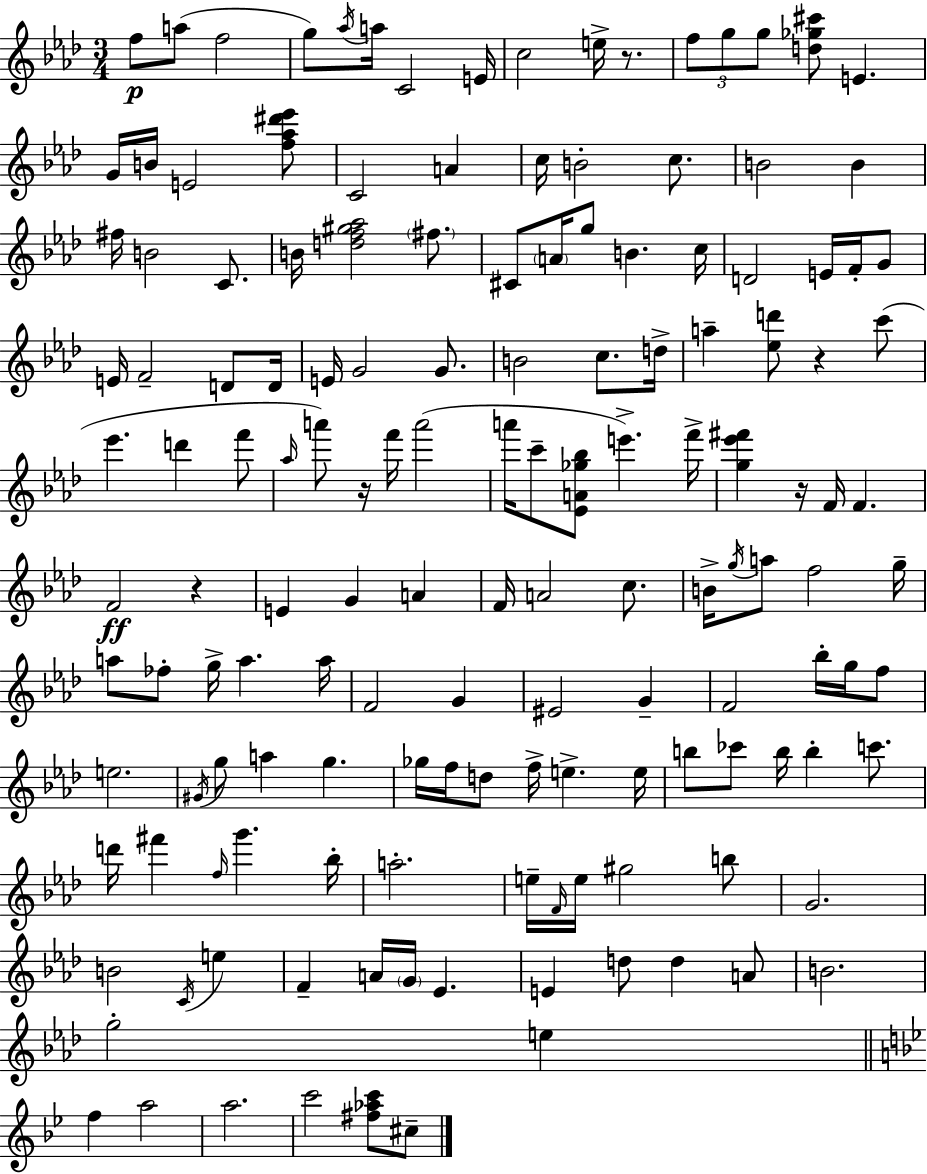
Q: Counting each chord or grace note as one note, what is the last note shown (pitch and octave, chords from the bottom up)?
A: C#5